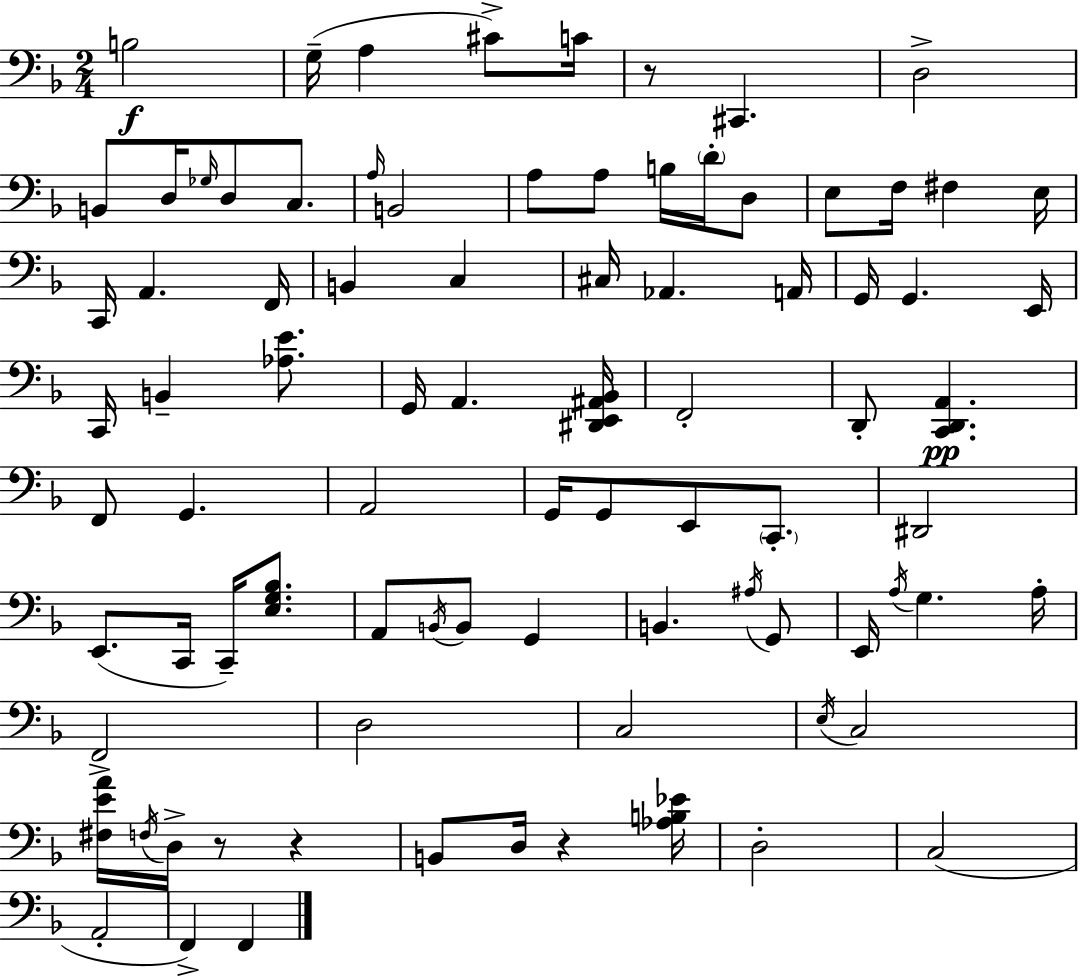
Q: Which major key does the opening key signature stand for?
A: F major